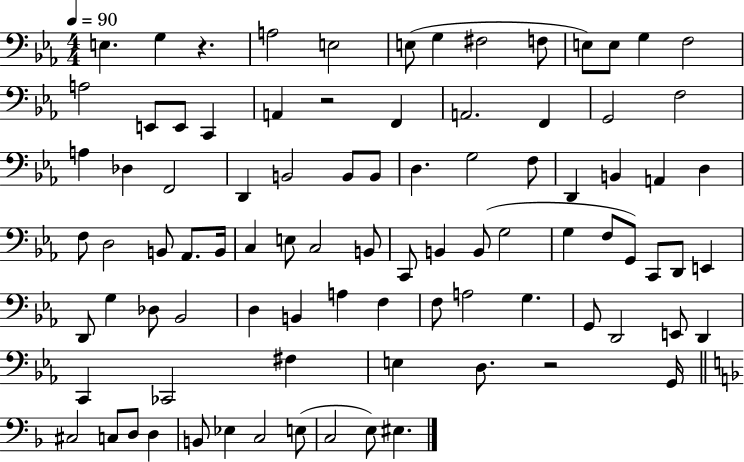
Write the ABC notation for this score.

X:1
T:
M:4/4
L:1/8
Q:1/4=90
K:Eb clef=bass
=E,3 G,2 z3 | =A,4 =E,4 | (=E, G,2 ^F,4 =F, | =E,) =E, G,2 F,4 |
=A,4 =E,, =E,, C,,2 | =A,,2 z4 F,,2 | =A,,6 F,,2 | G,,4 F,4 |
=A,2 _D,2 F,,4 | D,,2 =B,,4 =B,, =B,, | D,3 G,4 F, | D,,2 =B,,2 =A,,2 D,2 |
F, D,4 =B,, A,,3/2 =B,,/2 | C,2 =E, C,4 =B,, | C,, =B,,2 (=B,, G,4 | G,2 F, G,,) C,, D,, =E,,2 |
D,, G,2 _D, B,,4 | D,2 =B,,2 =A,2 F,2 | F, =A,4 G,3 | G,, D,,4 =E,, D,,2 |
C,,2 _C,,4 ^F,2 | =E,2 D,3/2 z4 G,,/2 ||
K:F clef=bass
^C,4 =C, D, D,2 | =B,, _E,2 C,4 (=E, | C,4 E,) ^E,3 |]